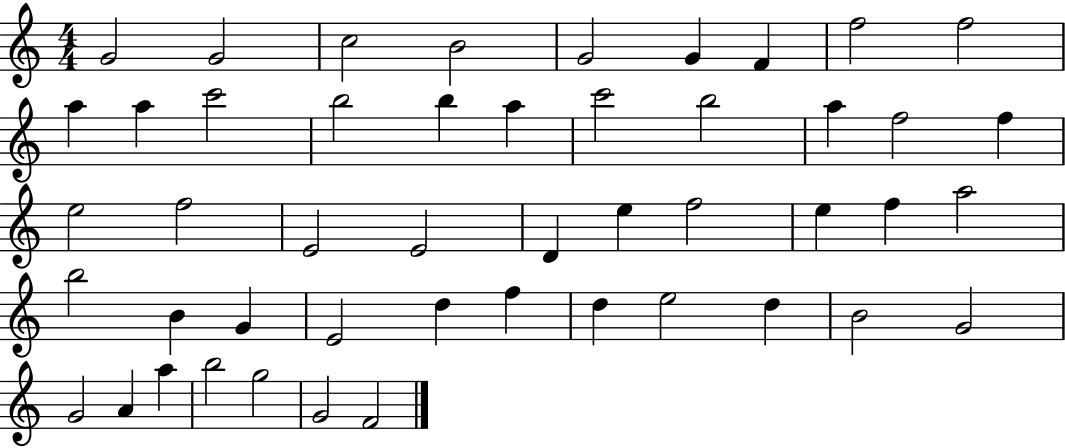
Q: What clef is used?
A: treble